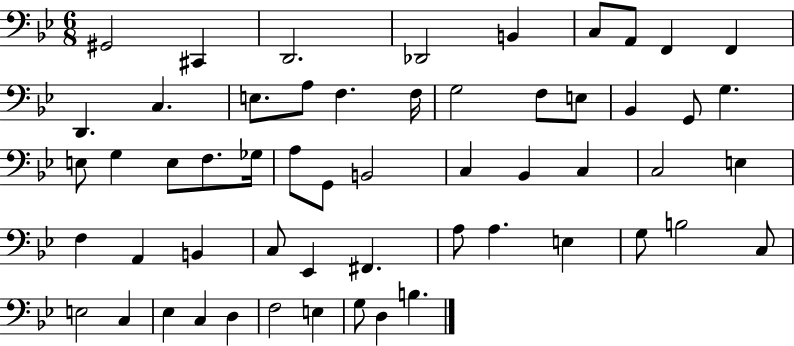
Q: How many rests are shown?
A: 0